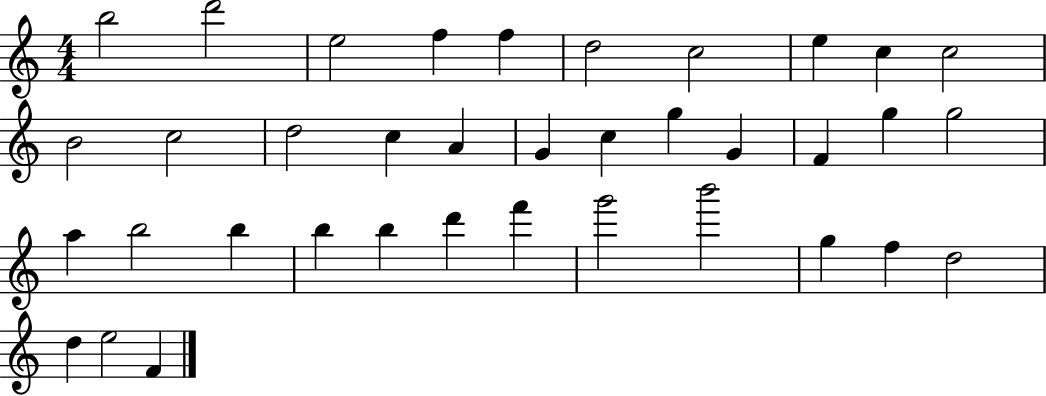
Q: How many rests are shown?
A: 0